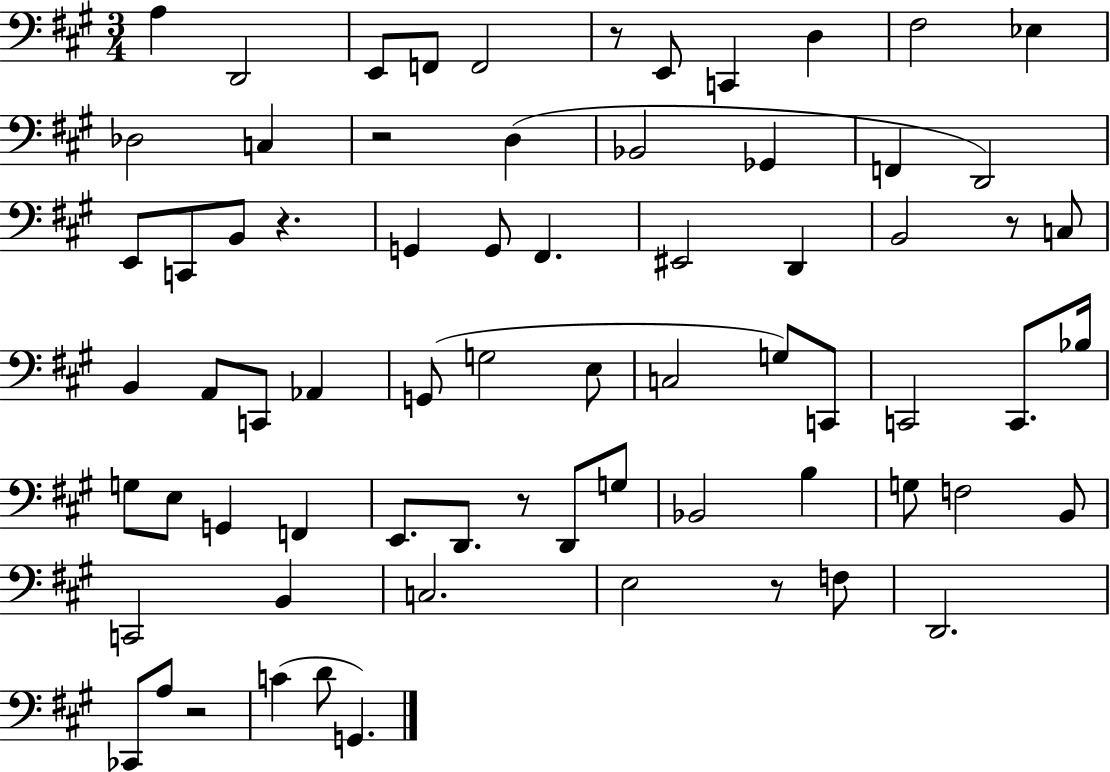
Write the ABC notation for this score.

X:1
T:
M:3/4
L:1/8
K:A clef=bass
A,2 D,,4 | E,, =F,, =F,,4 | z E,, =C,,2 D,2 | F,4 _E,2 |
_D,4 =C,2 | z4 (D,2 | _B,,4 _G,,2 | =F,,2 D,,4) |
E,, =C,, B,, z3 | =G,,2 =G,, F,,3 | ^E,,4 D,,2 | B,,4 z =C, |
B,,2 A,, =C,, _A,,2 | (=G,, =G,4 E, | =C,4 =G,) =C,, | =C,,4 =C,,3/2 _B,/2 |
=G, E, =G,,2 =F,,2 | E,,3/2 D,,3/2 z D,, =G, | _B,,4 =B,2 | =G, =F,4 B,, |
=C,,4 B,,2 | =C,6 | E,4 z =F, | D,,6 |
_C,, A, z4 | (=C2 D =G,,3) |]